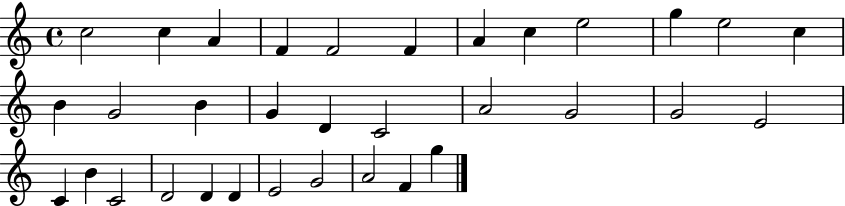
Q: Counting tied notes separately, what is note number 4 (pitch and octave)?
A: F4